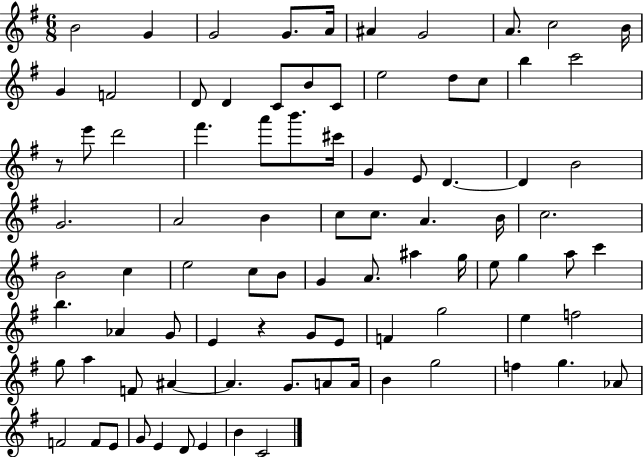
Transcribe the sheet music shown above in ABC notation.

X:1
T:
M:6/8
L:1/8
K:G
B4 G2 | G4 G3/2 A/2 | ^A2 G4 | A3/2 c4 B/2 |
G2 =F4 | D D2 C B C | e4 d c | b2 c'4 |
z e' d'4 | f'3 a' b'3/2 ^c'/2 | G2 E D3- | D2 B4 |
G6 | A4 B2 | c c3/2 A3 B/2 | c6 |
B4 c2 | e4 c B | G2 A3/2 ^a2 g/2 | e g2 a c'2 |
b3 _A2 G | E2 z2 G E | =F2 g4 | e2 =f4 |
g a2 =F ^A2- | ^A3 G3/2 =A =A/2 | B2 g4 | =f2 g3 _A |
=F4 =F E | G E2 D E2 | B2 C4 |]